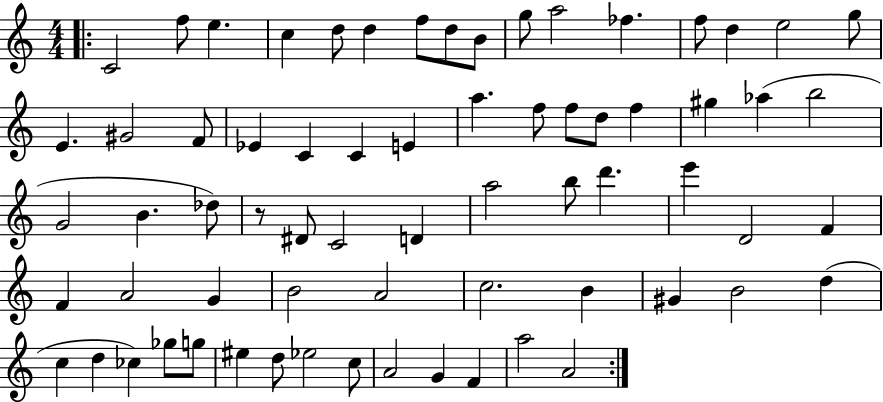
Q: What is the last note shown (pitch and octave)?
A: A4